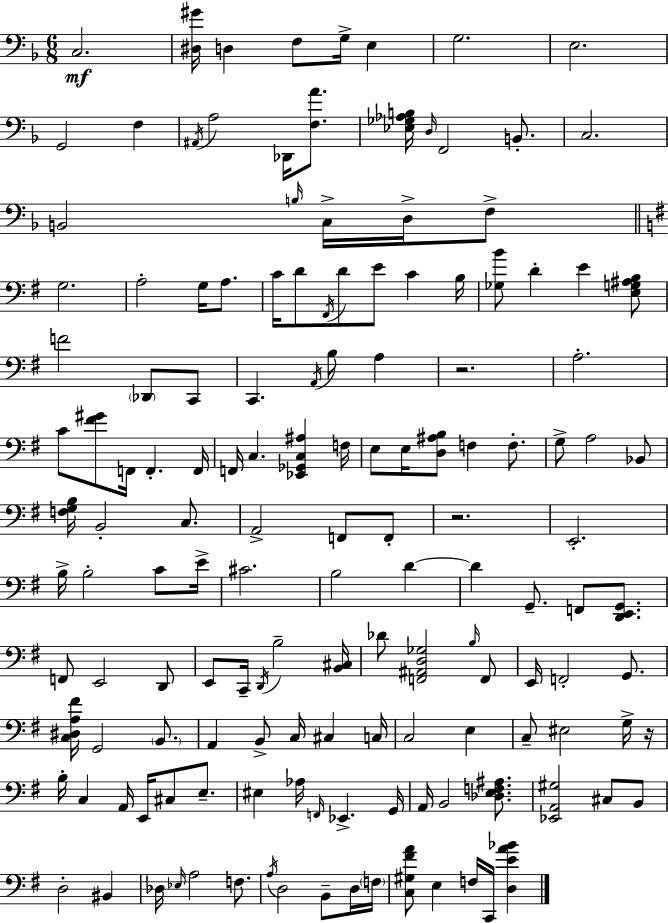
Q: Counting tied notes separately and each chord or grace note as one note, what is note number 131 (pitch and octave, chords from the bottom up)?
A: Eb3